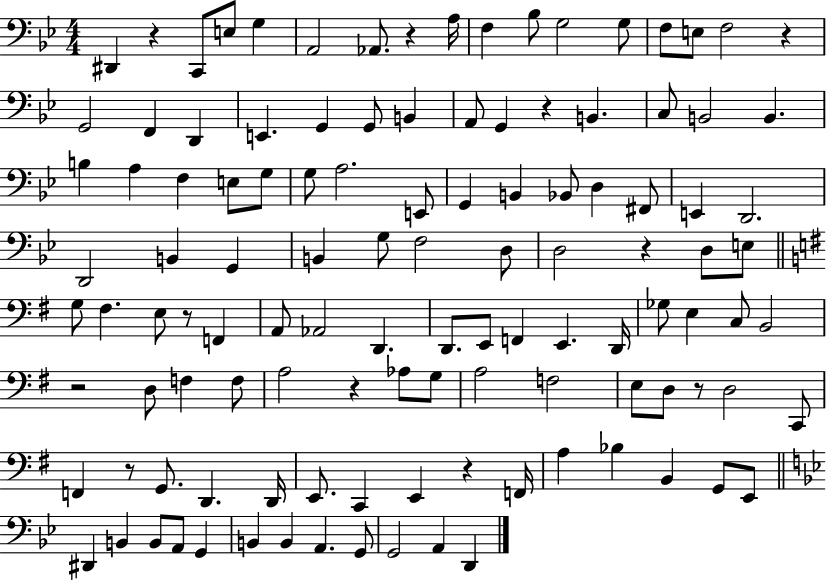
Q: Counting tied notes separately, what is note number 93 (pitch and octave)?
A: E2